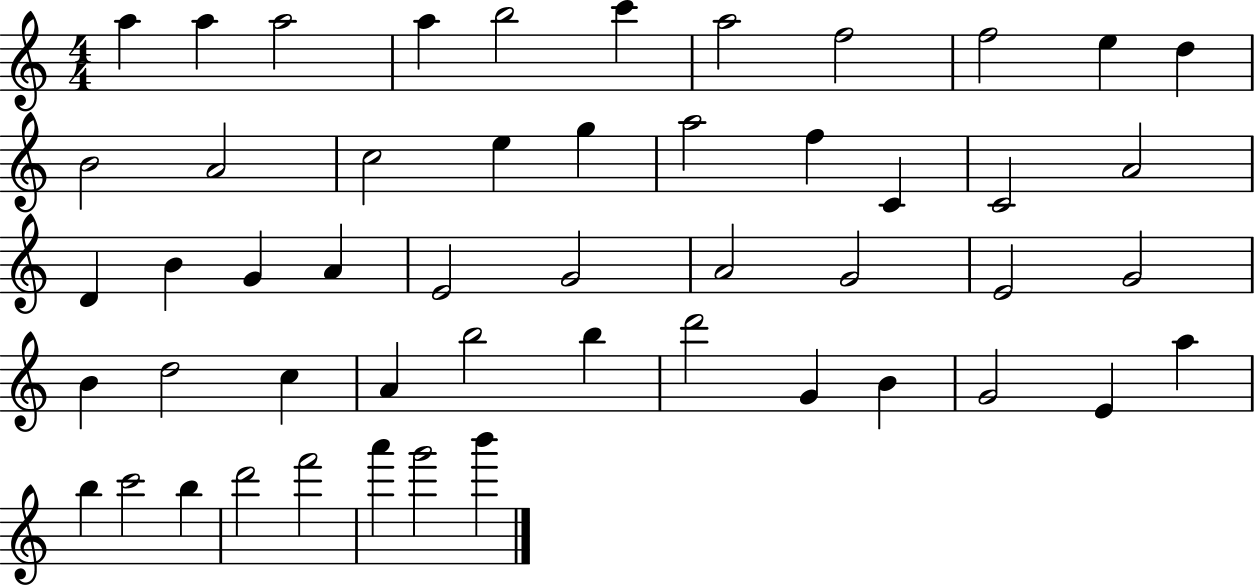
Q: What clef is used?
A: treble